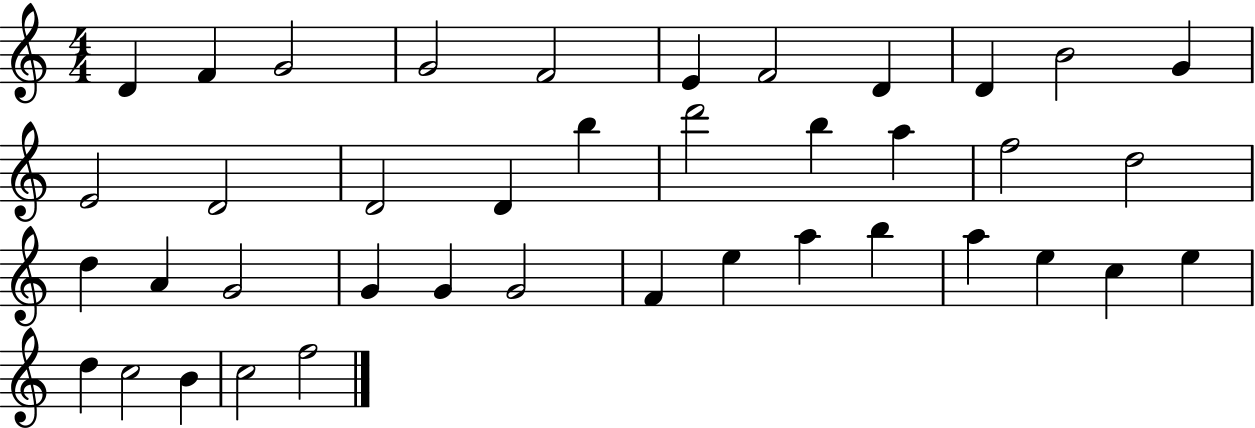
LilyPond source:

{
  \clef treble
  \numericTimeSignature
  \time 4/4
  \key c \major
  d'4 f'4 g'2 | g'2 f'2 | e'4 f'2 d'4 | d'4 b'2 g'4 | \break e'2 d'2 | d'2 d'4 b''4 | d'''2 b''4 a''4 | f''2 d''2 | \break d''4 a'4 g'2 | g'4 g'4 g'2 | f'4 e''4 a''4 b''4 | a''4 e''4 c''4 e''4 | \break d''4 c''2 b'4 | c''2 f''2 | \bar "|."
}